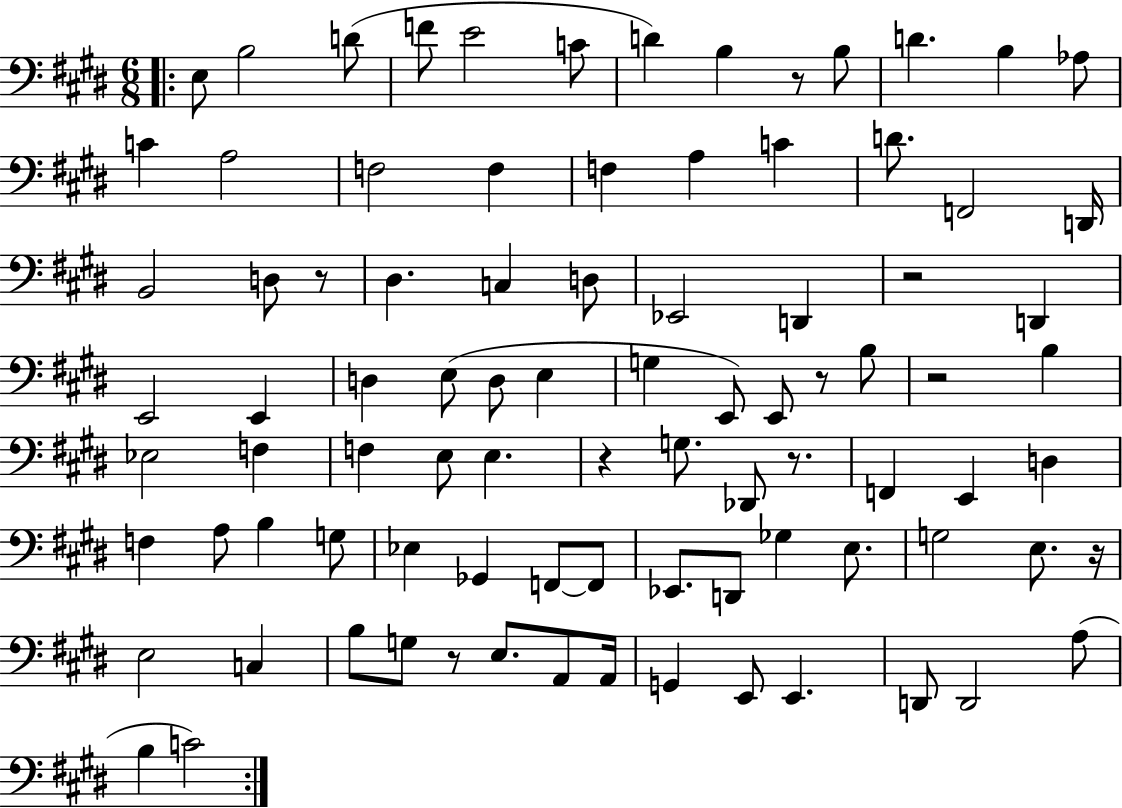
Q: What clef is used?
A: bass